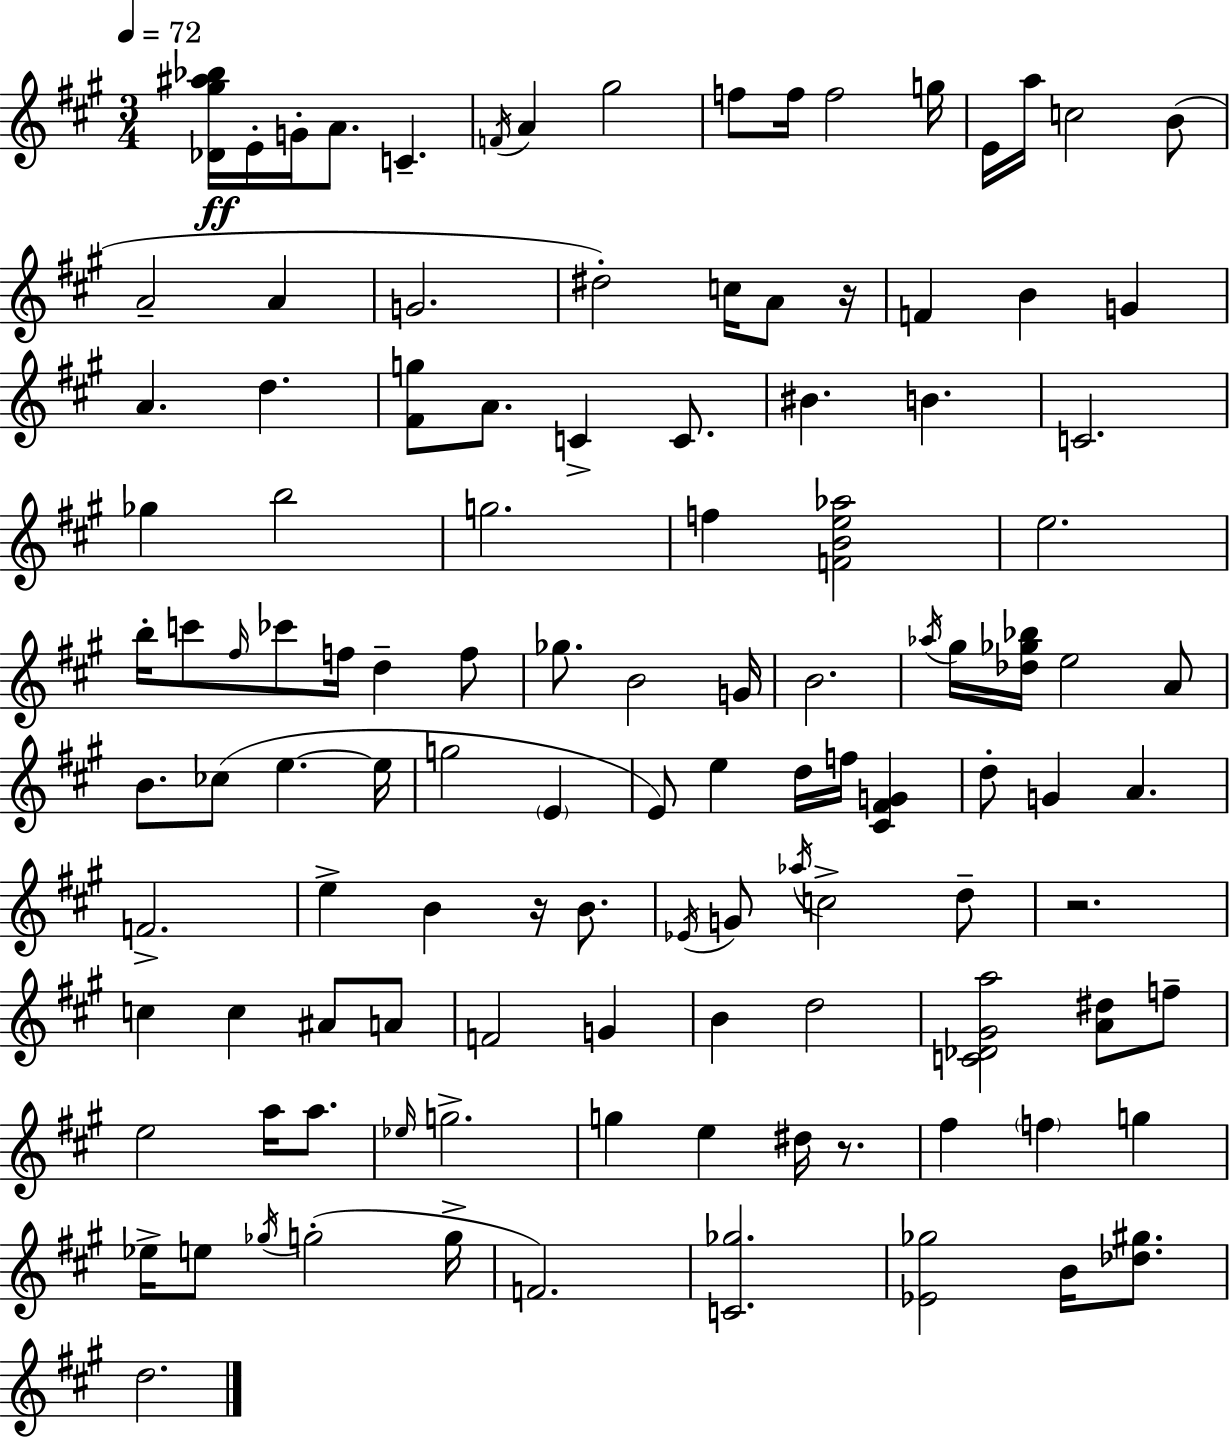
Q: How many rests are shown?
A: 4